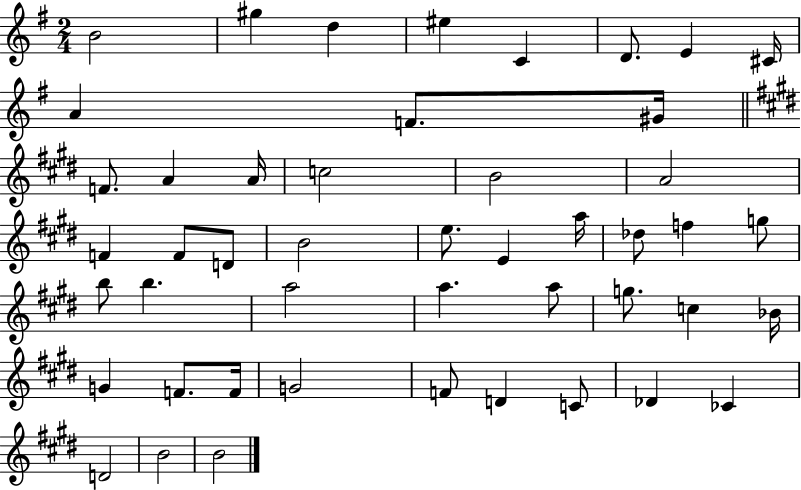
X:1
T:
M:2/4
L:1/8
K:G
B4 | ^g2 d2 | ^e2 C2 | D3/2 E2 ^C/2 |
A2 =F3/2 ^G/2 ||
K:E
=F3/2 A2 A/2 | =c4 | B4 | A4 |
=F2 =F =D | B4 | e3/2 E2 a/2 | _d =f2 =g |
b b3 | a4 | a3 a | =g3/2 =c2 _B/2 |
=G2 =F3/2 =F/2 | =G4 | =F =D2 =C | _D2 _C2 |
=D4 | B4 | B4 |]